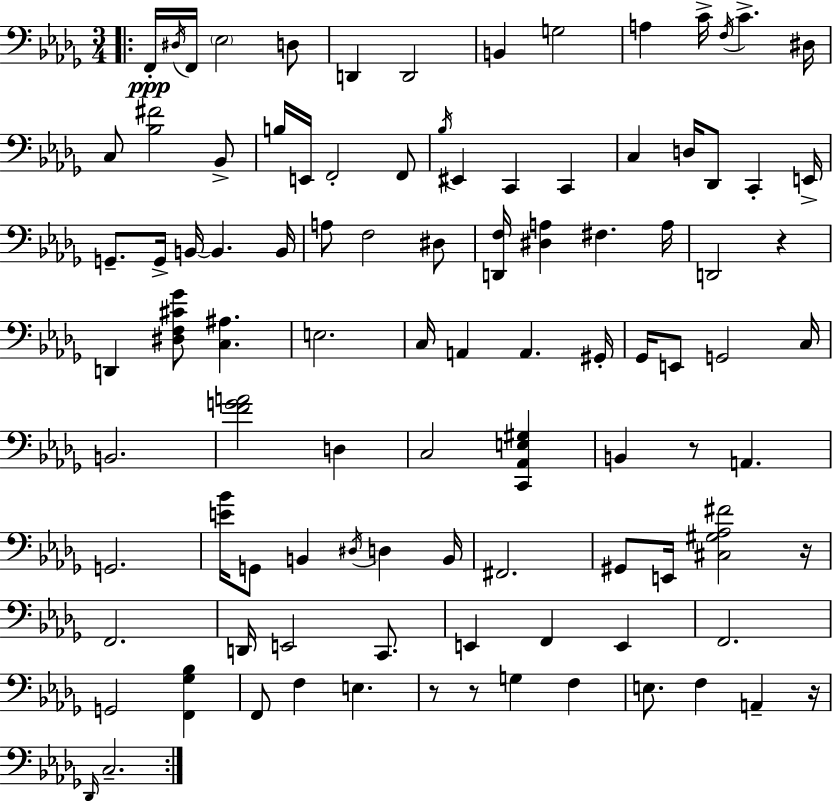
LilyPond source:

{
  \clef bass
  \numericTimeSignature
  \time 3/4
  \key bes \minor
  \repeat volta 2 { \bar ".|:" f,16-.\ppp \acciaccatura { dis16 } f,16 \parenthesize ees2 d8 | d,4 d,2 | b,4 g2 | a4 c'16-> \acciaccatura { f16 } c'4.-> dis16 | \break c8 <bes fis'>2 bes,8-> | b16 e,16 f,2-. f,8 | \acciaccatura { bes16 } eis,4 c,4 c,4 | c4 d16 des,8 c,4-. e,16-> | \break g,8.-- g,16-> b,16~ b,4. b,16 | a8 f2 dis8 | <d, f>16 <dis a>4 fis4. a16 | d,2 r4 | \break d,4 <dis f cis' ges'>8 <c ais>4. | e2. | c16 a,4 a,4. gis,16-. | ges,16 e,8 g,2 c16 | \break b,2. | <f' g' a'>2 d4 | c2 <c, aes, e gis>4 | b,4 r8 a,4. | \break g,2. | <e' bes'>16 g,8 b,4 \acciaccatura { dis16 } d4 b,16 | fis,2. | gis,8 e,16 <cis gis aes fis'>2 r16 | \break f,2. | d,16 e,2 c,8. | e,4 f,4 e,4 | f,2. | \break g,2 <f, ges bes>4 | f,8 f4 e4. | r8 r8 g4 f4 | e8. f4 a,4-- r16 | \break \grace { des,16 } c2.-- | }
}